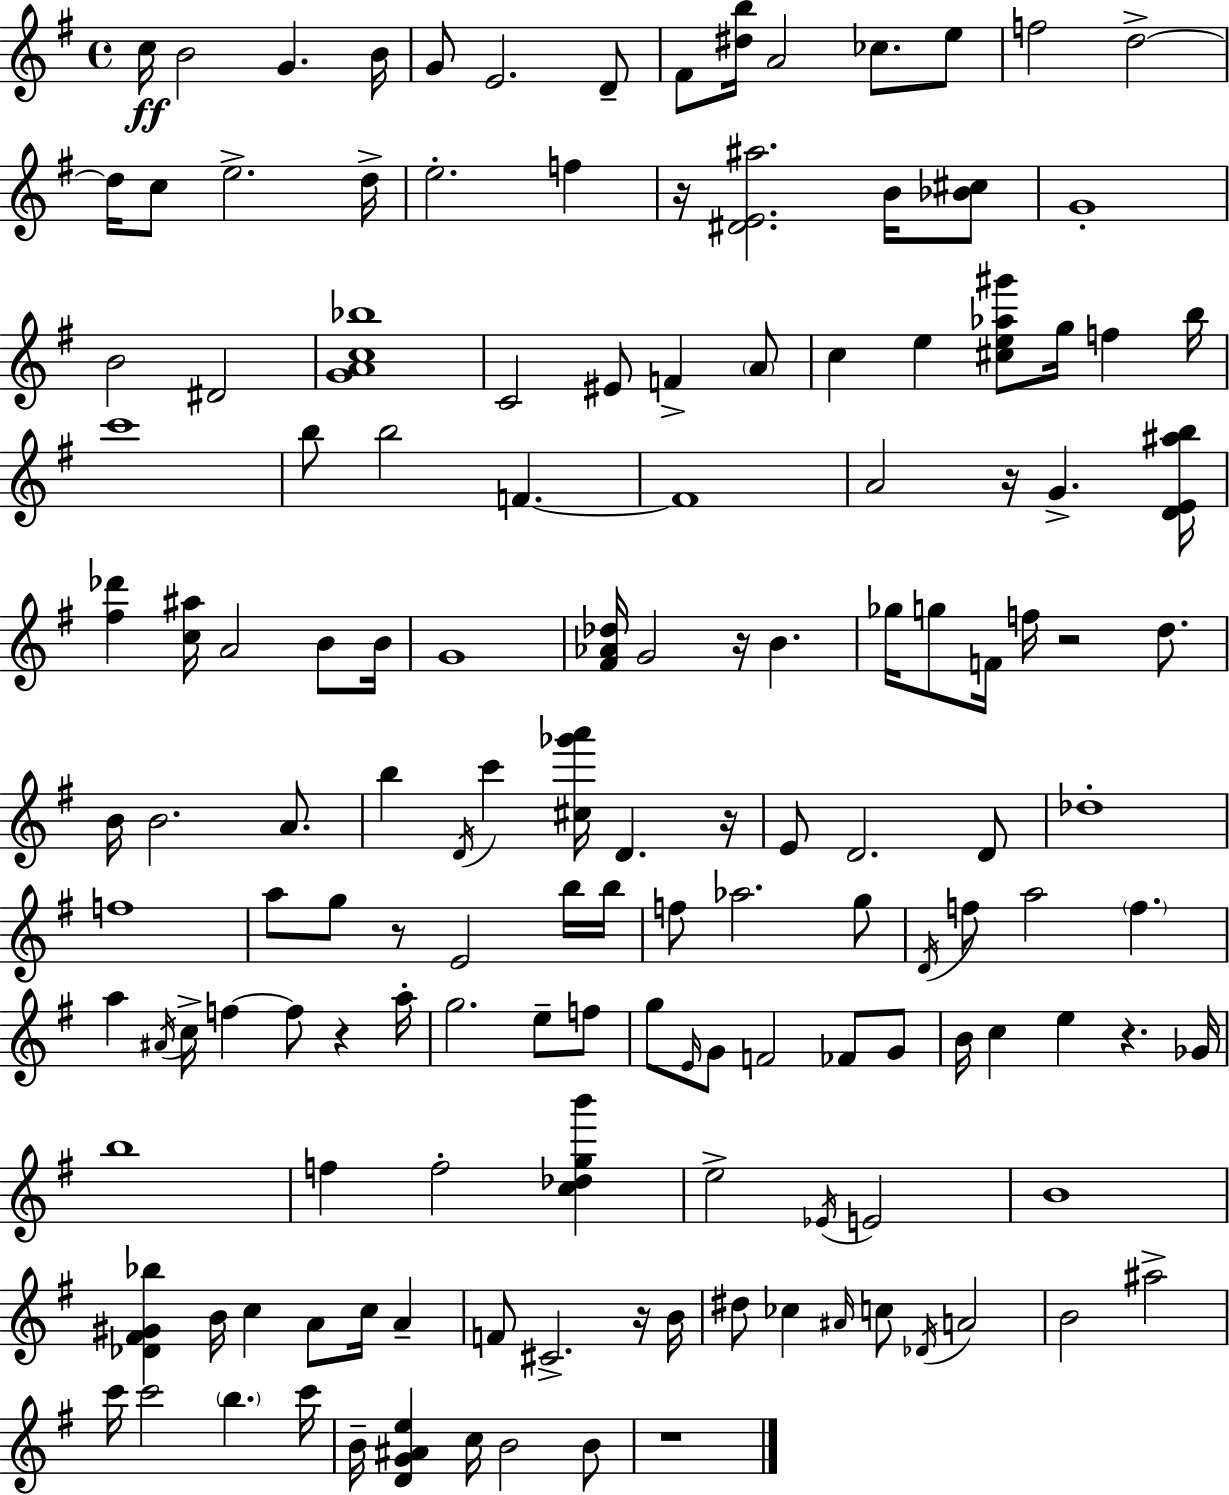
{
  \clef treble
  \time 4/4
  \defaultTimeSignature
  \key e \minor
  c''16\ff b'2 g'4. b'16 | g'8 e'2. d'8-- | fis'8 <dis'' b''>16 a'2 ces''8. e''8 | f''2 d''2->~ | \break d''16 c''8 e''2.-> d''16-> | e''2.-. f''4 | r16 <dis' e' ais''>2. b'16 <bes' cis''>8 | g'1-. | \break b'2 dis'2 | <g' a' c'' bes''>1 | c'2 eis'8 f'4-> \parenthesize a'8 | c''4 e''4 <cis'' e'' aes'' gis'''>8 g''16 f''4 b''16 | \break c'''1 | b''8 b''2 f'4.~ | f'1 | a'2 r16 g'4.-> <d' e' ais'' b''>16 | \break <fis'' des'''>4 <c'' ais''>16 a'2 b'8 b'16 | g'1 | <fis' aes' des''>16 g'2 r16 b'4. | ges''16 g''8 f'16 f''16 r2 d''8. | \break b'16 b'2. a'8. | b''4 \acciaccatura { d'16 } c'''4 <cis'' ges''' a'''>16 d'4. r16 | e'8 d'2. d'8 | des''1-. | \break f''1 | a''8 g''8 r8 e'2 b''16 b''16 | f''8 aes''2. g''8 | \acciaccatura { d'16 } f''8 a''2 \parenthesize f''4. | \break a''4 \acciaccatura { ais'16 } c''16-> f''4~ f''8 r4 a''16-. | g''2. e''8-- f''8 | g''8 \grace { e'16 } g'8 f'2 fes'8 g'8 | b'16 c''4 e''4 r4. ges'16 | \break b''1 | f''4 f''2-. <c'' des'' g'' b'''>4 | e''2-> \acciaccatura { ees'16 } e'2 | b'1 | \break <des' fis' gis' bes''>4 b'16 c''4 a'8 c''16 a'4-- | f'8 cis'2.-> r16 b'16 | dis''8 ces''4 \grace { ais'16 } c''8 \acciaccatura { des'16 } a'2 | b'2 ais''2-> | \break c'''16 c'''2 \parenthesize b''4. c'''16 | b'16-- <d' g' ais' e''>4 c''16 b'2 b'8 | r1 | \bar "|."
}